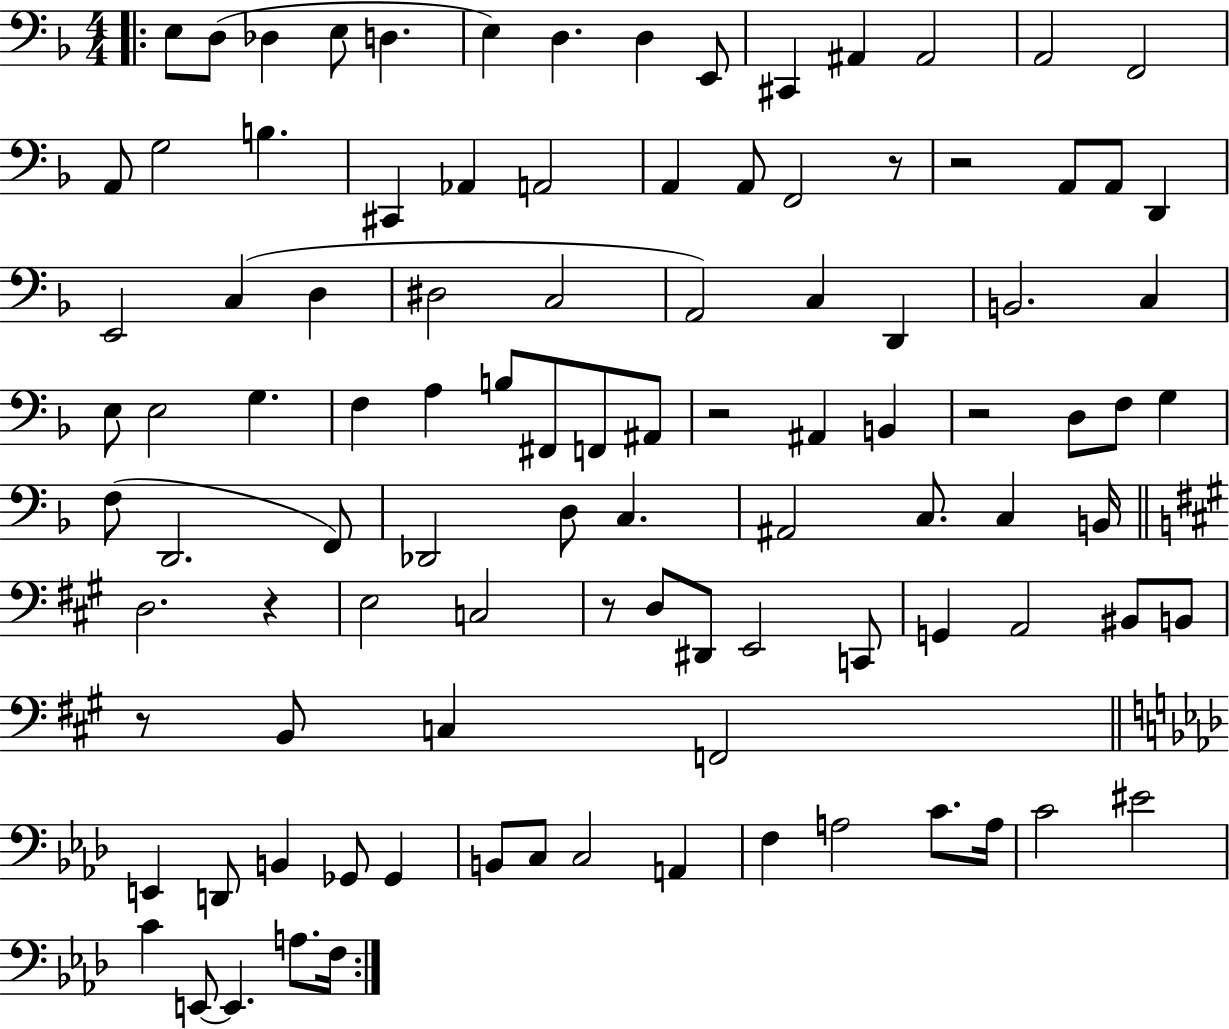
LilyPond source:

{
  \clef bass
  \numericTimeSignature
  \time 4/4
  \key f \major
  \repeat volta 2 { \bar ".|:" e8 d8( des4 e8 d4. | e4) d4. d4 e,8 | cis,4 ais,4 ais,2 | a,2 f,2 | \break a,8 g2 b4. | cis,4 aes,4 a,2 | a,4 a,8 f,2 r8 | r2 a,8 a,8 d,4 | \break e,2 c4( d4 | dis2 c2 | a,2) c4 d,4 | b,2. c4 | \break e8 e2 g4. | f4 a4 b8 fis,8 f,8 ais,8 | r2 ais,4 b,4 | r2 d8 f8 g4 | \break f8( d,2. f,8) | des,2 d8 c4. | ais,2 c8. c4 b,16 | \bar "||" \break \key a \major d2. r4 | e2 c2 | r8 d8 dis,8 e,2 c,8 | g,4 a,2 bis,8 b,8 | \break r8 b,8 c4 f,2 | \bar "||" \break \key aes \major e,4 d,8 b,4 ges,8 ges,4 | b,8 c8 c2 a,4 | f4 a2 c'8. a16 | c'2 eis'2 | \break c'4 e,8~ e,4. a8. f16 | }
}